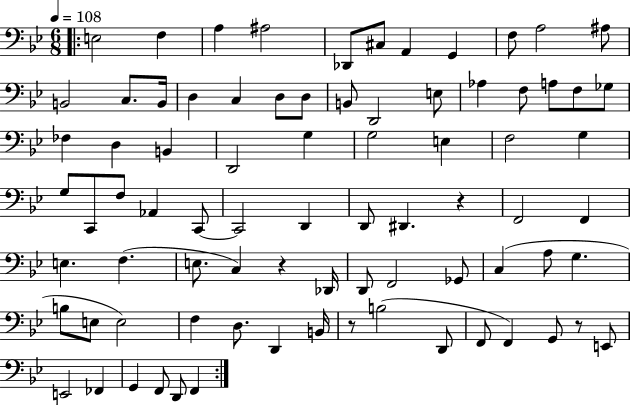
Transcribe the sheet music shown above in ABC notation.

X:1
T:
M:6/8
L:1/8
Q:1/4=108
K:Bb clef=bass
|: =E,4 F,2 | A,2 ^A,4 | _D,, ^C, A,,2 G,,2 | F, A,4 ^A, |
=B,,4 C,3/2 =B,,/2 | D,2 C,2 D, D, | =B,, D,,4 =E, | _A,2 F, =A, F, _G, |
_F,2 D,2 =B,,2 | D,,4 G,2 | G,4 =E,2 | F,4 G,2 |
G, C,, F, _A,,2 C,,- | C,,4 D,,2 | D,, ^D,,3 z2 | F,,4 F,,2 |
=E,3 (F,3 | =E,3/2 C,2) z2 _D,,/2 | D,, F,,4 _G,, | (C,2 A, G,3 |
=B, =E, =E,4) | F,2 D,3/2 D,,2 =B,,/2 | z (=B,4 D,, | F,, F,,2) G,, z =E,, |
=E,,4 _F,,2 | G,,2 F,, D,, F,,2 :|